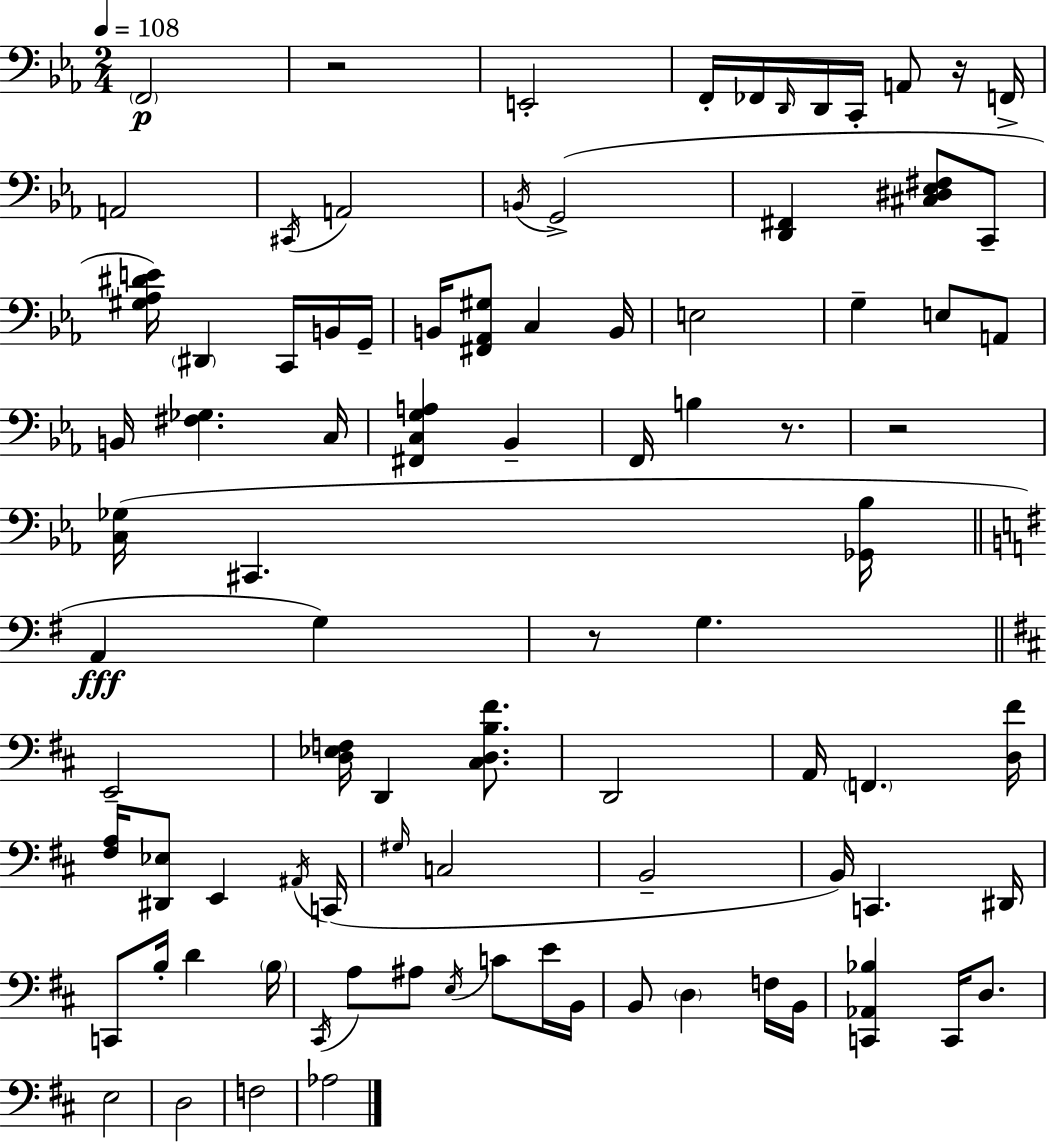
F2/h R/h E2/h F2/s Fb2/s {D2/s} D2/s C2/s A2/e R/s F2/s A2/h {C#2/s} A2/h {B2/s} G2/h [D2,F#2]/q [C#3,D#3,Eb3,F#3]/e C2/e [G#3,Ab3,D#4,E4]/s D#2/q C2/s B2/s G2/s B2/s [F#2,Ab2,G#3]/e C3/q B2/s E3/h G3/q E3/e A2/e B2/s [F#3,Gb3]/q. C3/s [F#2,C3,G3,A3]/q Bb2/q F2/s B3/q R/e. R/h [C3,Gb3]/s C#2/q. [Gb2,Bb3]/s A2/q G3/q R/e G3/q. E2/h [D3,Eb3,F3]/s D2/q [C#3,D3,B3,F#4]/e. D2/h A2/s F2/q. [D3,F#4]/s [F#3,A3]/s [D#2,Eb3]/e E2/q {A#2/s} C2/s {G#3/s} C3/h B2/h B2/s C2/q. D#2/s C2/e B3/s D4/q B3/s {C#2/s} A3/e A#3/e {E3/s} C4/e E4/s B2/s B2/e D3/q F3/s B2/s [C2,Ab2,Bb3]/q C2/s D3/e. E3/h D3/h F3/h Ab3/h